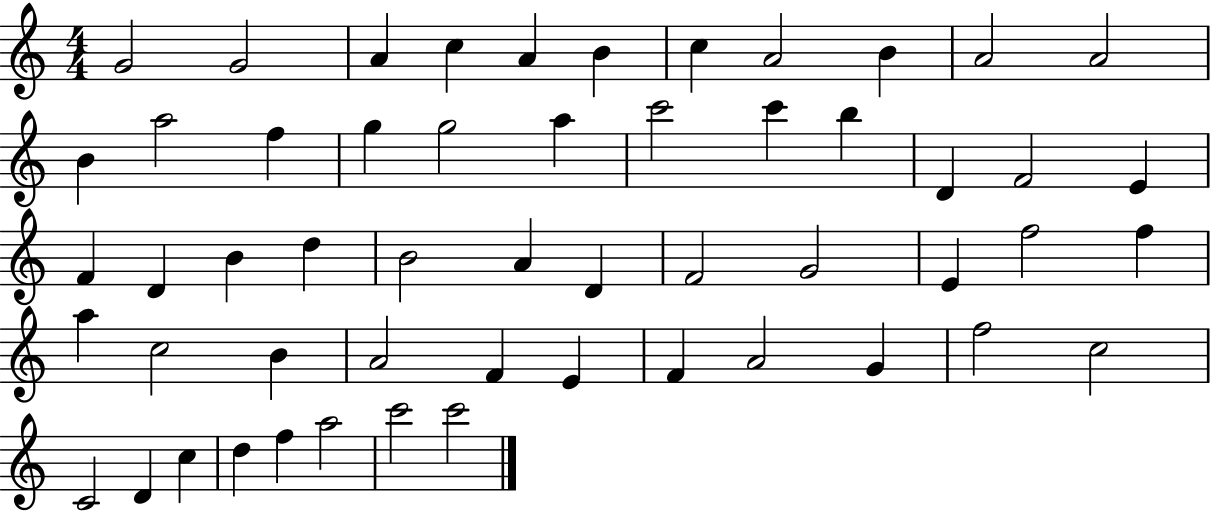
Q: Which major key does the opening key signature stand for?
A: C major